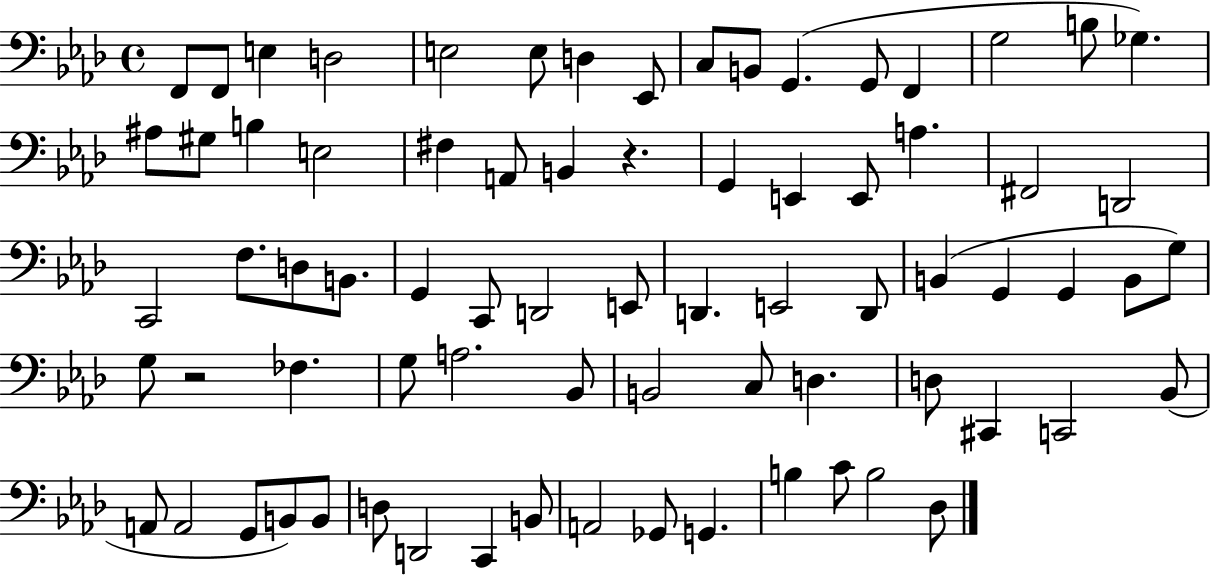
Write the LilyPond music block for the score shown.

{
  \clef bass
  \time 4/4
  \defaultTimeSignature
  \key aes \major
  f,8 f,8 e4 d2 | e2 e8 d4 ees,8 | c8 b,8 g,4.( g,8 f,4 | g2 b8 ges4.) | \break ais8 gis8 b4 e2 | fis4 a,8 b,4 r4. | g,4 e,4 e,8 a4. | fis,2 d,2 | \break c,2 f8. d8 b,8. | g,4 c,8 d,2 e,8 | d,4. e,2 d,8 | b,4( g,4 g,4 b,8 g8) | \break g8 r2 fes4. | g8 a2. bes,8 | b,2 c8 d4. | d8 cis,4 c,2 bes,8( | \break a,8 a,2 g,8 b,8) b,8 | d8 d,2 c,4 b,8 | a,2 ges,8 g,4. | b4 c'8 b2 des8 | \break \bar "|."
}